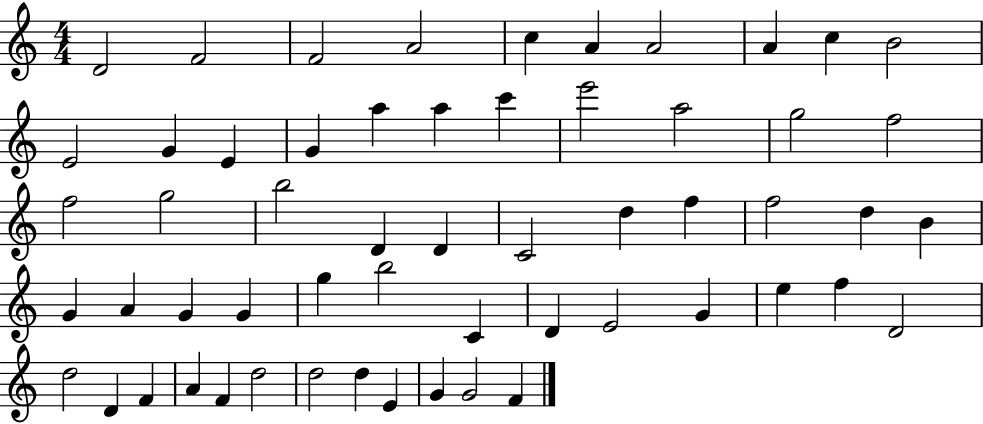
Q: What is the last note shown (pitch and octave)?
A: F4